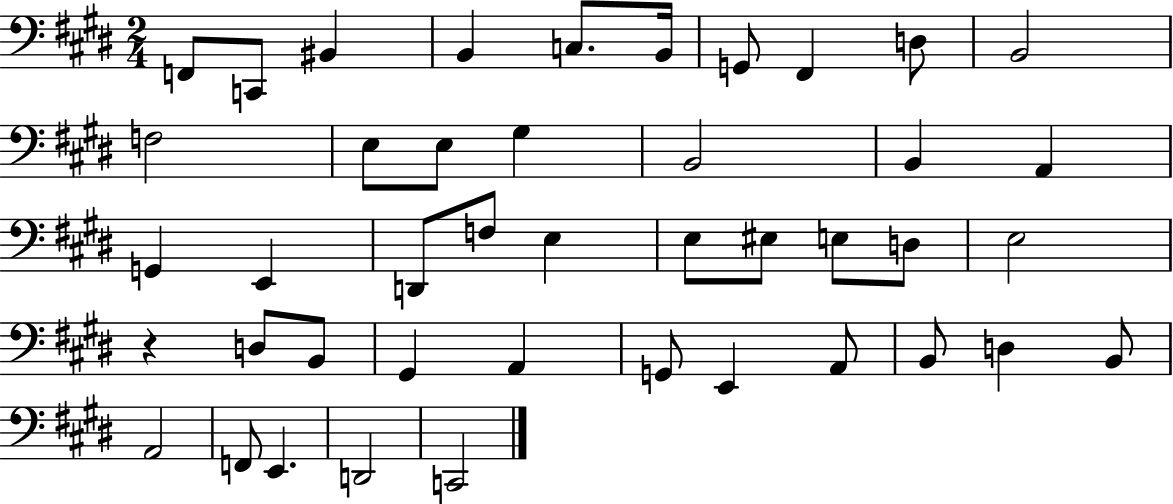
F2/e C2/e B#2/q B2/q C3/e. B2/s G2/e F#2/q D3/e B2/h F3/h E3/e E3/e G#3/q B2/h B2/q A2/q G2/q E2/q D2/e F3/e E3/q E3/e E#3/e E3/e D3/e E3/h R/q D3/e B2/e G#2/q A2/q G2/e E2/q A2/e B2/e D3/q B2/e A2/h F2/e E2/q. D2/h C2/h